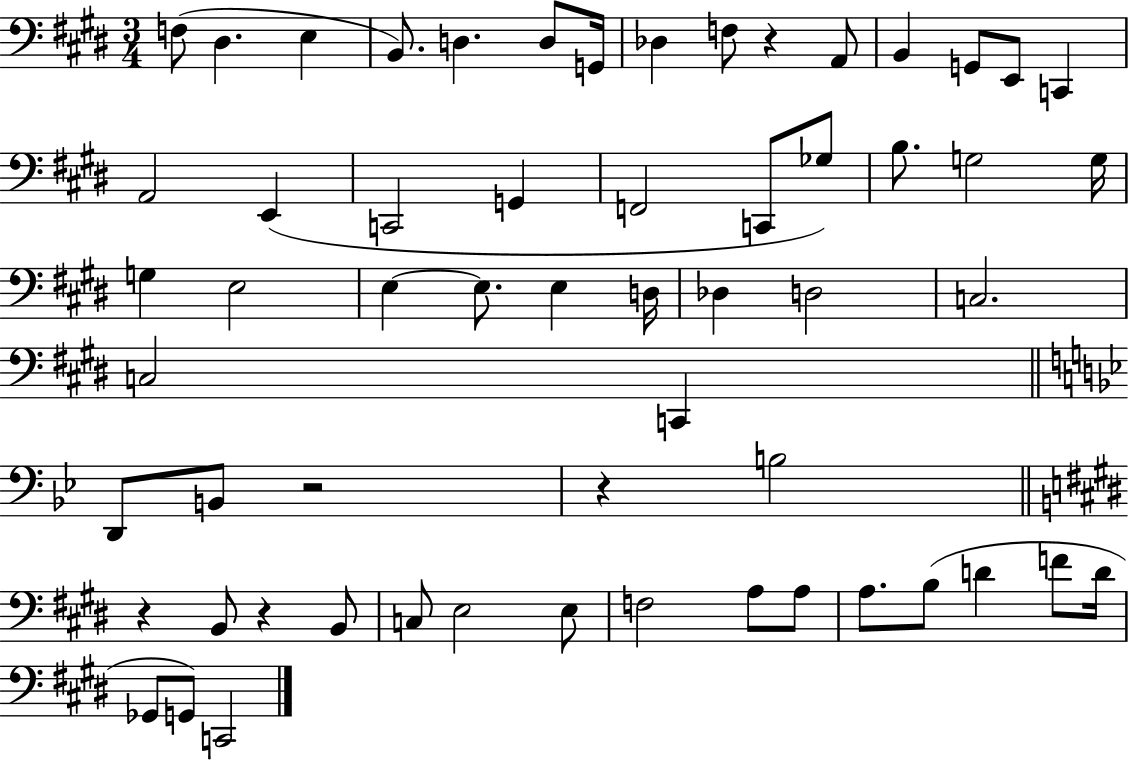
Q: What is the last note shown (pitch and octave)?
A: C2